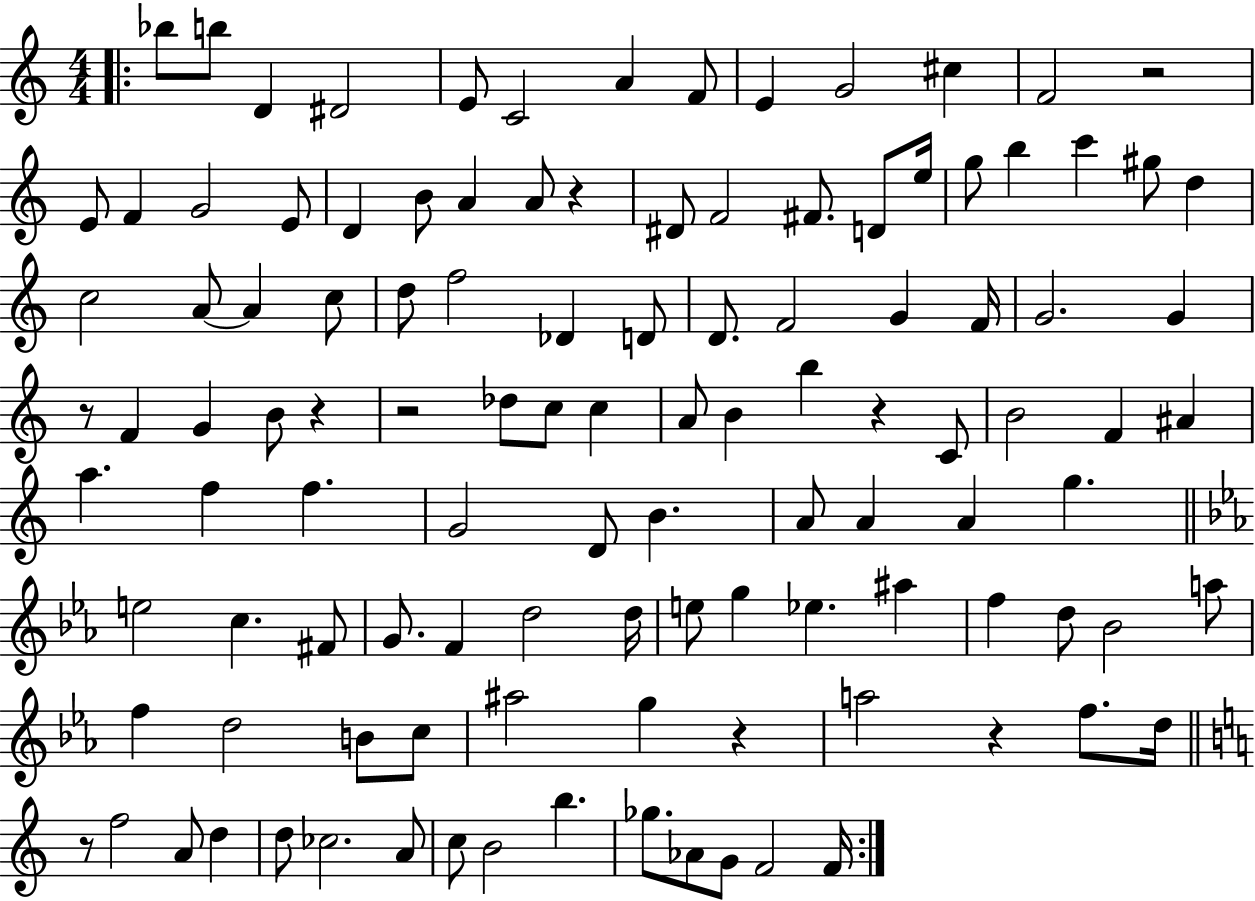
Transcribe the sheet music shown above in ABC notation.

X:1
T:
M:4/4
L:1/8
K:C
|: _b =b D2 ^D4 | E C4 A2 F | E2 G4 ^c2 | F4 z4 |
E F2 G4 E | D2 B A2 A z2 | ^D F4 ^F3/2 =D e/2 | g b2 c'2 ^g d2 |
c4 A- A2 c | d f4 _D2 =D | D3/2 F4 G2 F/2 | G6 G2 |
z F2 G2 B z2 | z4 _d c c2 | A B2 b2 z2 C | B4 F2 ^A2 |
a3 f2 f3 | G4 D B3 | A A2 A2 g3 ||
K:Cm
=e4 c3 ^F | G3/2 F2 d4 d/2 | =e g2 _e3 ^a2 | f2 d B4 =a |
f2 d4 =B c | ^a4 g2 z2 | =a4 z2 f3/2 d/2 ||
K:Am
z f4 A d2 | d _c6 A | c B4 b3 | _g3/2 _A =G F4 F/2 :|